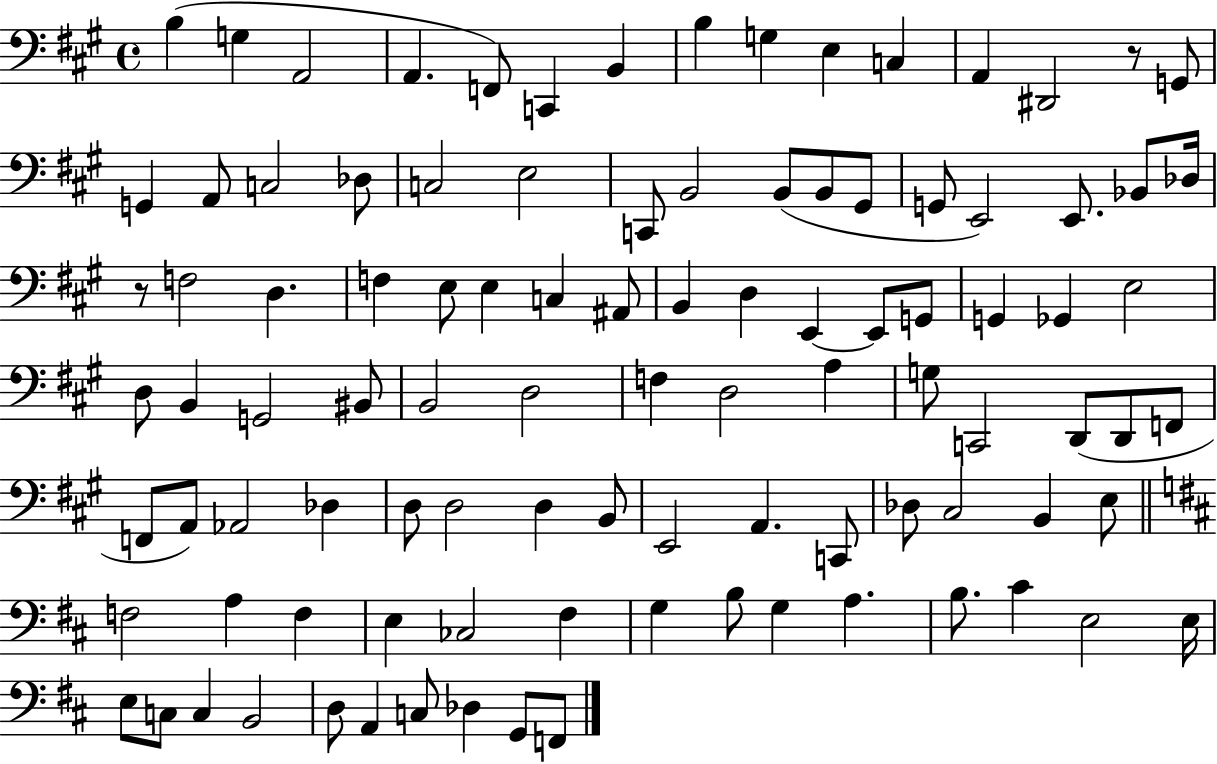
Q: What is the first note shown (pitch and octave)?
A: B3